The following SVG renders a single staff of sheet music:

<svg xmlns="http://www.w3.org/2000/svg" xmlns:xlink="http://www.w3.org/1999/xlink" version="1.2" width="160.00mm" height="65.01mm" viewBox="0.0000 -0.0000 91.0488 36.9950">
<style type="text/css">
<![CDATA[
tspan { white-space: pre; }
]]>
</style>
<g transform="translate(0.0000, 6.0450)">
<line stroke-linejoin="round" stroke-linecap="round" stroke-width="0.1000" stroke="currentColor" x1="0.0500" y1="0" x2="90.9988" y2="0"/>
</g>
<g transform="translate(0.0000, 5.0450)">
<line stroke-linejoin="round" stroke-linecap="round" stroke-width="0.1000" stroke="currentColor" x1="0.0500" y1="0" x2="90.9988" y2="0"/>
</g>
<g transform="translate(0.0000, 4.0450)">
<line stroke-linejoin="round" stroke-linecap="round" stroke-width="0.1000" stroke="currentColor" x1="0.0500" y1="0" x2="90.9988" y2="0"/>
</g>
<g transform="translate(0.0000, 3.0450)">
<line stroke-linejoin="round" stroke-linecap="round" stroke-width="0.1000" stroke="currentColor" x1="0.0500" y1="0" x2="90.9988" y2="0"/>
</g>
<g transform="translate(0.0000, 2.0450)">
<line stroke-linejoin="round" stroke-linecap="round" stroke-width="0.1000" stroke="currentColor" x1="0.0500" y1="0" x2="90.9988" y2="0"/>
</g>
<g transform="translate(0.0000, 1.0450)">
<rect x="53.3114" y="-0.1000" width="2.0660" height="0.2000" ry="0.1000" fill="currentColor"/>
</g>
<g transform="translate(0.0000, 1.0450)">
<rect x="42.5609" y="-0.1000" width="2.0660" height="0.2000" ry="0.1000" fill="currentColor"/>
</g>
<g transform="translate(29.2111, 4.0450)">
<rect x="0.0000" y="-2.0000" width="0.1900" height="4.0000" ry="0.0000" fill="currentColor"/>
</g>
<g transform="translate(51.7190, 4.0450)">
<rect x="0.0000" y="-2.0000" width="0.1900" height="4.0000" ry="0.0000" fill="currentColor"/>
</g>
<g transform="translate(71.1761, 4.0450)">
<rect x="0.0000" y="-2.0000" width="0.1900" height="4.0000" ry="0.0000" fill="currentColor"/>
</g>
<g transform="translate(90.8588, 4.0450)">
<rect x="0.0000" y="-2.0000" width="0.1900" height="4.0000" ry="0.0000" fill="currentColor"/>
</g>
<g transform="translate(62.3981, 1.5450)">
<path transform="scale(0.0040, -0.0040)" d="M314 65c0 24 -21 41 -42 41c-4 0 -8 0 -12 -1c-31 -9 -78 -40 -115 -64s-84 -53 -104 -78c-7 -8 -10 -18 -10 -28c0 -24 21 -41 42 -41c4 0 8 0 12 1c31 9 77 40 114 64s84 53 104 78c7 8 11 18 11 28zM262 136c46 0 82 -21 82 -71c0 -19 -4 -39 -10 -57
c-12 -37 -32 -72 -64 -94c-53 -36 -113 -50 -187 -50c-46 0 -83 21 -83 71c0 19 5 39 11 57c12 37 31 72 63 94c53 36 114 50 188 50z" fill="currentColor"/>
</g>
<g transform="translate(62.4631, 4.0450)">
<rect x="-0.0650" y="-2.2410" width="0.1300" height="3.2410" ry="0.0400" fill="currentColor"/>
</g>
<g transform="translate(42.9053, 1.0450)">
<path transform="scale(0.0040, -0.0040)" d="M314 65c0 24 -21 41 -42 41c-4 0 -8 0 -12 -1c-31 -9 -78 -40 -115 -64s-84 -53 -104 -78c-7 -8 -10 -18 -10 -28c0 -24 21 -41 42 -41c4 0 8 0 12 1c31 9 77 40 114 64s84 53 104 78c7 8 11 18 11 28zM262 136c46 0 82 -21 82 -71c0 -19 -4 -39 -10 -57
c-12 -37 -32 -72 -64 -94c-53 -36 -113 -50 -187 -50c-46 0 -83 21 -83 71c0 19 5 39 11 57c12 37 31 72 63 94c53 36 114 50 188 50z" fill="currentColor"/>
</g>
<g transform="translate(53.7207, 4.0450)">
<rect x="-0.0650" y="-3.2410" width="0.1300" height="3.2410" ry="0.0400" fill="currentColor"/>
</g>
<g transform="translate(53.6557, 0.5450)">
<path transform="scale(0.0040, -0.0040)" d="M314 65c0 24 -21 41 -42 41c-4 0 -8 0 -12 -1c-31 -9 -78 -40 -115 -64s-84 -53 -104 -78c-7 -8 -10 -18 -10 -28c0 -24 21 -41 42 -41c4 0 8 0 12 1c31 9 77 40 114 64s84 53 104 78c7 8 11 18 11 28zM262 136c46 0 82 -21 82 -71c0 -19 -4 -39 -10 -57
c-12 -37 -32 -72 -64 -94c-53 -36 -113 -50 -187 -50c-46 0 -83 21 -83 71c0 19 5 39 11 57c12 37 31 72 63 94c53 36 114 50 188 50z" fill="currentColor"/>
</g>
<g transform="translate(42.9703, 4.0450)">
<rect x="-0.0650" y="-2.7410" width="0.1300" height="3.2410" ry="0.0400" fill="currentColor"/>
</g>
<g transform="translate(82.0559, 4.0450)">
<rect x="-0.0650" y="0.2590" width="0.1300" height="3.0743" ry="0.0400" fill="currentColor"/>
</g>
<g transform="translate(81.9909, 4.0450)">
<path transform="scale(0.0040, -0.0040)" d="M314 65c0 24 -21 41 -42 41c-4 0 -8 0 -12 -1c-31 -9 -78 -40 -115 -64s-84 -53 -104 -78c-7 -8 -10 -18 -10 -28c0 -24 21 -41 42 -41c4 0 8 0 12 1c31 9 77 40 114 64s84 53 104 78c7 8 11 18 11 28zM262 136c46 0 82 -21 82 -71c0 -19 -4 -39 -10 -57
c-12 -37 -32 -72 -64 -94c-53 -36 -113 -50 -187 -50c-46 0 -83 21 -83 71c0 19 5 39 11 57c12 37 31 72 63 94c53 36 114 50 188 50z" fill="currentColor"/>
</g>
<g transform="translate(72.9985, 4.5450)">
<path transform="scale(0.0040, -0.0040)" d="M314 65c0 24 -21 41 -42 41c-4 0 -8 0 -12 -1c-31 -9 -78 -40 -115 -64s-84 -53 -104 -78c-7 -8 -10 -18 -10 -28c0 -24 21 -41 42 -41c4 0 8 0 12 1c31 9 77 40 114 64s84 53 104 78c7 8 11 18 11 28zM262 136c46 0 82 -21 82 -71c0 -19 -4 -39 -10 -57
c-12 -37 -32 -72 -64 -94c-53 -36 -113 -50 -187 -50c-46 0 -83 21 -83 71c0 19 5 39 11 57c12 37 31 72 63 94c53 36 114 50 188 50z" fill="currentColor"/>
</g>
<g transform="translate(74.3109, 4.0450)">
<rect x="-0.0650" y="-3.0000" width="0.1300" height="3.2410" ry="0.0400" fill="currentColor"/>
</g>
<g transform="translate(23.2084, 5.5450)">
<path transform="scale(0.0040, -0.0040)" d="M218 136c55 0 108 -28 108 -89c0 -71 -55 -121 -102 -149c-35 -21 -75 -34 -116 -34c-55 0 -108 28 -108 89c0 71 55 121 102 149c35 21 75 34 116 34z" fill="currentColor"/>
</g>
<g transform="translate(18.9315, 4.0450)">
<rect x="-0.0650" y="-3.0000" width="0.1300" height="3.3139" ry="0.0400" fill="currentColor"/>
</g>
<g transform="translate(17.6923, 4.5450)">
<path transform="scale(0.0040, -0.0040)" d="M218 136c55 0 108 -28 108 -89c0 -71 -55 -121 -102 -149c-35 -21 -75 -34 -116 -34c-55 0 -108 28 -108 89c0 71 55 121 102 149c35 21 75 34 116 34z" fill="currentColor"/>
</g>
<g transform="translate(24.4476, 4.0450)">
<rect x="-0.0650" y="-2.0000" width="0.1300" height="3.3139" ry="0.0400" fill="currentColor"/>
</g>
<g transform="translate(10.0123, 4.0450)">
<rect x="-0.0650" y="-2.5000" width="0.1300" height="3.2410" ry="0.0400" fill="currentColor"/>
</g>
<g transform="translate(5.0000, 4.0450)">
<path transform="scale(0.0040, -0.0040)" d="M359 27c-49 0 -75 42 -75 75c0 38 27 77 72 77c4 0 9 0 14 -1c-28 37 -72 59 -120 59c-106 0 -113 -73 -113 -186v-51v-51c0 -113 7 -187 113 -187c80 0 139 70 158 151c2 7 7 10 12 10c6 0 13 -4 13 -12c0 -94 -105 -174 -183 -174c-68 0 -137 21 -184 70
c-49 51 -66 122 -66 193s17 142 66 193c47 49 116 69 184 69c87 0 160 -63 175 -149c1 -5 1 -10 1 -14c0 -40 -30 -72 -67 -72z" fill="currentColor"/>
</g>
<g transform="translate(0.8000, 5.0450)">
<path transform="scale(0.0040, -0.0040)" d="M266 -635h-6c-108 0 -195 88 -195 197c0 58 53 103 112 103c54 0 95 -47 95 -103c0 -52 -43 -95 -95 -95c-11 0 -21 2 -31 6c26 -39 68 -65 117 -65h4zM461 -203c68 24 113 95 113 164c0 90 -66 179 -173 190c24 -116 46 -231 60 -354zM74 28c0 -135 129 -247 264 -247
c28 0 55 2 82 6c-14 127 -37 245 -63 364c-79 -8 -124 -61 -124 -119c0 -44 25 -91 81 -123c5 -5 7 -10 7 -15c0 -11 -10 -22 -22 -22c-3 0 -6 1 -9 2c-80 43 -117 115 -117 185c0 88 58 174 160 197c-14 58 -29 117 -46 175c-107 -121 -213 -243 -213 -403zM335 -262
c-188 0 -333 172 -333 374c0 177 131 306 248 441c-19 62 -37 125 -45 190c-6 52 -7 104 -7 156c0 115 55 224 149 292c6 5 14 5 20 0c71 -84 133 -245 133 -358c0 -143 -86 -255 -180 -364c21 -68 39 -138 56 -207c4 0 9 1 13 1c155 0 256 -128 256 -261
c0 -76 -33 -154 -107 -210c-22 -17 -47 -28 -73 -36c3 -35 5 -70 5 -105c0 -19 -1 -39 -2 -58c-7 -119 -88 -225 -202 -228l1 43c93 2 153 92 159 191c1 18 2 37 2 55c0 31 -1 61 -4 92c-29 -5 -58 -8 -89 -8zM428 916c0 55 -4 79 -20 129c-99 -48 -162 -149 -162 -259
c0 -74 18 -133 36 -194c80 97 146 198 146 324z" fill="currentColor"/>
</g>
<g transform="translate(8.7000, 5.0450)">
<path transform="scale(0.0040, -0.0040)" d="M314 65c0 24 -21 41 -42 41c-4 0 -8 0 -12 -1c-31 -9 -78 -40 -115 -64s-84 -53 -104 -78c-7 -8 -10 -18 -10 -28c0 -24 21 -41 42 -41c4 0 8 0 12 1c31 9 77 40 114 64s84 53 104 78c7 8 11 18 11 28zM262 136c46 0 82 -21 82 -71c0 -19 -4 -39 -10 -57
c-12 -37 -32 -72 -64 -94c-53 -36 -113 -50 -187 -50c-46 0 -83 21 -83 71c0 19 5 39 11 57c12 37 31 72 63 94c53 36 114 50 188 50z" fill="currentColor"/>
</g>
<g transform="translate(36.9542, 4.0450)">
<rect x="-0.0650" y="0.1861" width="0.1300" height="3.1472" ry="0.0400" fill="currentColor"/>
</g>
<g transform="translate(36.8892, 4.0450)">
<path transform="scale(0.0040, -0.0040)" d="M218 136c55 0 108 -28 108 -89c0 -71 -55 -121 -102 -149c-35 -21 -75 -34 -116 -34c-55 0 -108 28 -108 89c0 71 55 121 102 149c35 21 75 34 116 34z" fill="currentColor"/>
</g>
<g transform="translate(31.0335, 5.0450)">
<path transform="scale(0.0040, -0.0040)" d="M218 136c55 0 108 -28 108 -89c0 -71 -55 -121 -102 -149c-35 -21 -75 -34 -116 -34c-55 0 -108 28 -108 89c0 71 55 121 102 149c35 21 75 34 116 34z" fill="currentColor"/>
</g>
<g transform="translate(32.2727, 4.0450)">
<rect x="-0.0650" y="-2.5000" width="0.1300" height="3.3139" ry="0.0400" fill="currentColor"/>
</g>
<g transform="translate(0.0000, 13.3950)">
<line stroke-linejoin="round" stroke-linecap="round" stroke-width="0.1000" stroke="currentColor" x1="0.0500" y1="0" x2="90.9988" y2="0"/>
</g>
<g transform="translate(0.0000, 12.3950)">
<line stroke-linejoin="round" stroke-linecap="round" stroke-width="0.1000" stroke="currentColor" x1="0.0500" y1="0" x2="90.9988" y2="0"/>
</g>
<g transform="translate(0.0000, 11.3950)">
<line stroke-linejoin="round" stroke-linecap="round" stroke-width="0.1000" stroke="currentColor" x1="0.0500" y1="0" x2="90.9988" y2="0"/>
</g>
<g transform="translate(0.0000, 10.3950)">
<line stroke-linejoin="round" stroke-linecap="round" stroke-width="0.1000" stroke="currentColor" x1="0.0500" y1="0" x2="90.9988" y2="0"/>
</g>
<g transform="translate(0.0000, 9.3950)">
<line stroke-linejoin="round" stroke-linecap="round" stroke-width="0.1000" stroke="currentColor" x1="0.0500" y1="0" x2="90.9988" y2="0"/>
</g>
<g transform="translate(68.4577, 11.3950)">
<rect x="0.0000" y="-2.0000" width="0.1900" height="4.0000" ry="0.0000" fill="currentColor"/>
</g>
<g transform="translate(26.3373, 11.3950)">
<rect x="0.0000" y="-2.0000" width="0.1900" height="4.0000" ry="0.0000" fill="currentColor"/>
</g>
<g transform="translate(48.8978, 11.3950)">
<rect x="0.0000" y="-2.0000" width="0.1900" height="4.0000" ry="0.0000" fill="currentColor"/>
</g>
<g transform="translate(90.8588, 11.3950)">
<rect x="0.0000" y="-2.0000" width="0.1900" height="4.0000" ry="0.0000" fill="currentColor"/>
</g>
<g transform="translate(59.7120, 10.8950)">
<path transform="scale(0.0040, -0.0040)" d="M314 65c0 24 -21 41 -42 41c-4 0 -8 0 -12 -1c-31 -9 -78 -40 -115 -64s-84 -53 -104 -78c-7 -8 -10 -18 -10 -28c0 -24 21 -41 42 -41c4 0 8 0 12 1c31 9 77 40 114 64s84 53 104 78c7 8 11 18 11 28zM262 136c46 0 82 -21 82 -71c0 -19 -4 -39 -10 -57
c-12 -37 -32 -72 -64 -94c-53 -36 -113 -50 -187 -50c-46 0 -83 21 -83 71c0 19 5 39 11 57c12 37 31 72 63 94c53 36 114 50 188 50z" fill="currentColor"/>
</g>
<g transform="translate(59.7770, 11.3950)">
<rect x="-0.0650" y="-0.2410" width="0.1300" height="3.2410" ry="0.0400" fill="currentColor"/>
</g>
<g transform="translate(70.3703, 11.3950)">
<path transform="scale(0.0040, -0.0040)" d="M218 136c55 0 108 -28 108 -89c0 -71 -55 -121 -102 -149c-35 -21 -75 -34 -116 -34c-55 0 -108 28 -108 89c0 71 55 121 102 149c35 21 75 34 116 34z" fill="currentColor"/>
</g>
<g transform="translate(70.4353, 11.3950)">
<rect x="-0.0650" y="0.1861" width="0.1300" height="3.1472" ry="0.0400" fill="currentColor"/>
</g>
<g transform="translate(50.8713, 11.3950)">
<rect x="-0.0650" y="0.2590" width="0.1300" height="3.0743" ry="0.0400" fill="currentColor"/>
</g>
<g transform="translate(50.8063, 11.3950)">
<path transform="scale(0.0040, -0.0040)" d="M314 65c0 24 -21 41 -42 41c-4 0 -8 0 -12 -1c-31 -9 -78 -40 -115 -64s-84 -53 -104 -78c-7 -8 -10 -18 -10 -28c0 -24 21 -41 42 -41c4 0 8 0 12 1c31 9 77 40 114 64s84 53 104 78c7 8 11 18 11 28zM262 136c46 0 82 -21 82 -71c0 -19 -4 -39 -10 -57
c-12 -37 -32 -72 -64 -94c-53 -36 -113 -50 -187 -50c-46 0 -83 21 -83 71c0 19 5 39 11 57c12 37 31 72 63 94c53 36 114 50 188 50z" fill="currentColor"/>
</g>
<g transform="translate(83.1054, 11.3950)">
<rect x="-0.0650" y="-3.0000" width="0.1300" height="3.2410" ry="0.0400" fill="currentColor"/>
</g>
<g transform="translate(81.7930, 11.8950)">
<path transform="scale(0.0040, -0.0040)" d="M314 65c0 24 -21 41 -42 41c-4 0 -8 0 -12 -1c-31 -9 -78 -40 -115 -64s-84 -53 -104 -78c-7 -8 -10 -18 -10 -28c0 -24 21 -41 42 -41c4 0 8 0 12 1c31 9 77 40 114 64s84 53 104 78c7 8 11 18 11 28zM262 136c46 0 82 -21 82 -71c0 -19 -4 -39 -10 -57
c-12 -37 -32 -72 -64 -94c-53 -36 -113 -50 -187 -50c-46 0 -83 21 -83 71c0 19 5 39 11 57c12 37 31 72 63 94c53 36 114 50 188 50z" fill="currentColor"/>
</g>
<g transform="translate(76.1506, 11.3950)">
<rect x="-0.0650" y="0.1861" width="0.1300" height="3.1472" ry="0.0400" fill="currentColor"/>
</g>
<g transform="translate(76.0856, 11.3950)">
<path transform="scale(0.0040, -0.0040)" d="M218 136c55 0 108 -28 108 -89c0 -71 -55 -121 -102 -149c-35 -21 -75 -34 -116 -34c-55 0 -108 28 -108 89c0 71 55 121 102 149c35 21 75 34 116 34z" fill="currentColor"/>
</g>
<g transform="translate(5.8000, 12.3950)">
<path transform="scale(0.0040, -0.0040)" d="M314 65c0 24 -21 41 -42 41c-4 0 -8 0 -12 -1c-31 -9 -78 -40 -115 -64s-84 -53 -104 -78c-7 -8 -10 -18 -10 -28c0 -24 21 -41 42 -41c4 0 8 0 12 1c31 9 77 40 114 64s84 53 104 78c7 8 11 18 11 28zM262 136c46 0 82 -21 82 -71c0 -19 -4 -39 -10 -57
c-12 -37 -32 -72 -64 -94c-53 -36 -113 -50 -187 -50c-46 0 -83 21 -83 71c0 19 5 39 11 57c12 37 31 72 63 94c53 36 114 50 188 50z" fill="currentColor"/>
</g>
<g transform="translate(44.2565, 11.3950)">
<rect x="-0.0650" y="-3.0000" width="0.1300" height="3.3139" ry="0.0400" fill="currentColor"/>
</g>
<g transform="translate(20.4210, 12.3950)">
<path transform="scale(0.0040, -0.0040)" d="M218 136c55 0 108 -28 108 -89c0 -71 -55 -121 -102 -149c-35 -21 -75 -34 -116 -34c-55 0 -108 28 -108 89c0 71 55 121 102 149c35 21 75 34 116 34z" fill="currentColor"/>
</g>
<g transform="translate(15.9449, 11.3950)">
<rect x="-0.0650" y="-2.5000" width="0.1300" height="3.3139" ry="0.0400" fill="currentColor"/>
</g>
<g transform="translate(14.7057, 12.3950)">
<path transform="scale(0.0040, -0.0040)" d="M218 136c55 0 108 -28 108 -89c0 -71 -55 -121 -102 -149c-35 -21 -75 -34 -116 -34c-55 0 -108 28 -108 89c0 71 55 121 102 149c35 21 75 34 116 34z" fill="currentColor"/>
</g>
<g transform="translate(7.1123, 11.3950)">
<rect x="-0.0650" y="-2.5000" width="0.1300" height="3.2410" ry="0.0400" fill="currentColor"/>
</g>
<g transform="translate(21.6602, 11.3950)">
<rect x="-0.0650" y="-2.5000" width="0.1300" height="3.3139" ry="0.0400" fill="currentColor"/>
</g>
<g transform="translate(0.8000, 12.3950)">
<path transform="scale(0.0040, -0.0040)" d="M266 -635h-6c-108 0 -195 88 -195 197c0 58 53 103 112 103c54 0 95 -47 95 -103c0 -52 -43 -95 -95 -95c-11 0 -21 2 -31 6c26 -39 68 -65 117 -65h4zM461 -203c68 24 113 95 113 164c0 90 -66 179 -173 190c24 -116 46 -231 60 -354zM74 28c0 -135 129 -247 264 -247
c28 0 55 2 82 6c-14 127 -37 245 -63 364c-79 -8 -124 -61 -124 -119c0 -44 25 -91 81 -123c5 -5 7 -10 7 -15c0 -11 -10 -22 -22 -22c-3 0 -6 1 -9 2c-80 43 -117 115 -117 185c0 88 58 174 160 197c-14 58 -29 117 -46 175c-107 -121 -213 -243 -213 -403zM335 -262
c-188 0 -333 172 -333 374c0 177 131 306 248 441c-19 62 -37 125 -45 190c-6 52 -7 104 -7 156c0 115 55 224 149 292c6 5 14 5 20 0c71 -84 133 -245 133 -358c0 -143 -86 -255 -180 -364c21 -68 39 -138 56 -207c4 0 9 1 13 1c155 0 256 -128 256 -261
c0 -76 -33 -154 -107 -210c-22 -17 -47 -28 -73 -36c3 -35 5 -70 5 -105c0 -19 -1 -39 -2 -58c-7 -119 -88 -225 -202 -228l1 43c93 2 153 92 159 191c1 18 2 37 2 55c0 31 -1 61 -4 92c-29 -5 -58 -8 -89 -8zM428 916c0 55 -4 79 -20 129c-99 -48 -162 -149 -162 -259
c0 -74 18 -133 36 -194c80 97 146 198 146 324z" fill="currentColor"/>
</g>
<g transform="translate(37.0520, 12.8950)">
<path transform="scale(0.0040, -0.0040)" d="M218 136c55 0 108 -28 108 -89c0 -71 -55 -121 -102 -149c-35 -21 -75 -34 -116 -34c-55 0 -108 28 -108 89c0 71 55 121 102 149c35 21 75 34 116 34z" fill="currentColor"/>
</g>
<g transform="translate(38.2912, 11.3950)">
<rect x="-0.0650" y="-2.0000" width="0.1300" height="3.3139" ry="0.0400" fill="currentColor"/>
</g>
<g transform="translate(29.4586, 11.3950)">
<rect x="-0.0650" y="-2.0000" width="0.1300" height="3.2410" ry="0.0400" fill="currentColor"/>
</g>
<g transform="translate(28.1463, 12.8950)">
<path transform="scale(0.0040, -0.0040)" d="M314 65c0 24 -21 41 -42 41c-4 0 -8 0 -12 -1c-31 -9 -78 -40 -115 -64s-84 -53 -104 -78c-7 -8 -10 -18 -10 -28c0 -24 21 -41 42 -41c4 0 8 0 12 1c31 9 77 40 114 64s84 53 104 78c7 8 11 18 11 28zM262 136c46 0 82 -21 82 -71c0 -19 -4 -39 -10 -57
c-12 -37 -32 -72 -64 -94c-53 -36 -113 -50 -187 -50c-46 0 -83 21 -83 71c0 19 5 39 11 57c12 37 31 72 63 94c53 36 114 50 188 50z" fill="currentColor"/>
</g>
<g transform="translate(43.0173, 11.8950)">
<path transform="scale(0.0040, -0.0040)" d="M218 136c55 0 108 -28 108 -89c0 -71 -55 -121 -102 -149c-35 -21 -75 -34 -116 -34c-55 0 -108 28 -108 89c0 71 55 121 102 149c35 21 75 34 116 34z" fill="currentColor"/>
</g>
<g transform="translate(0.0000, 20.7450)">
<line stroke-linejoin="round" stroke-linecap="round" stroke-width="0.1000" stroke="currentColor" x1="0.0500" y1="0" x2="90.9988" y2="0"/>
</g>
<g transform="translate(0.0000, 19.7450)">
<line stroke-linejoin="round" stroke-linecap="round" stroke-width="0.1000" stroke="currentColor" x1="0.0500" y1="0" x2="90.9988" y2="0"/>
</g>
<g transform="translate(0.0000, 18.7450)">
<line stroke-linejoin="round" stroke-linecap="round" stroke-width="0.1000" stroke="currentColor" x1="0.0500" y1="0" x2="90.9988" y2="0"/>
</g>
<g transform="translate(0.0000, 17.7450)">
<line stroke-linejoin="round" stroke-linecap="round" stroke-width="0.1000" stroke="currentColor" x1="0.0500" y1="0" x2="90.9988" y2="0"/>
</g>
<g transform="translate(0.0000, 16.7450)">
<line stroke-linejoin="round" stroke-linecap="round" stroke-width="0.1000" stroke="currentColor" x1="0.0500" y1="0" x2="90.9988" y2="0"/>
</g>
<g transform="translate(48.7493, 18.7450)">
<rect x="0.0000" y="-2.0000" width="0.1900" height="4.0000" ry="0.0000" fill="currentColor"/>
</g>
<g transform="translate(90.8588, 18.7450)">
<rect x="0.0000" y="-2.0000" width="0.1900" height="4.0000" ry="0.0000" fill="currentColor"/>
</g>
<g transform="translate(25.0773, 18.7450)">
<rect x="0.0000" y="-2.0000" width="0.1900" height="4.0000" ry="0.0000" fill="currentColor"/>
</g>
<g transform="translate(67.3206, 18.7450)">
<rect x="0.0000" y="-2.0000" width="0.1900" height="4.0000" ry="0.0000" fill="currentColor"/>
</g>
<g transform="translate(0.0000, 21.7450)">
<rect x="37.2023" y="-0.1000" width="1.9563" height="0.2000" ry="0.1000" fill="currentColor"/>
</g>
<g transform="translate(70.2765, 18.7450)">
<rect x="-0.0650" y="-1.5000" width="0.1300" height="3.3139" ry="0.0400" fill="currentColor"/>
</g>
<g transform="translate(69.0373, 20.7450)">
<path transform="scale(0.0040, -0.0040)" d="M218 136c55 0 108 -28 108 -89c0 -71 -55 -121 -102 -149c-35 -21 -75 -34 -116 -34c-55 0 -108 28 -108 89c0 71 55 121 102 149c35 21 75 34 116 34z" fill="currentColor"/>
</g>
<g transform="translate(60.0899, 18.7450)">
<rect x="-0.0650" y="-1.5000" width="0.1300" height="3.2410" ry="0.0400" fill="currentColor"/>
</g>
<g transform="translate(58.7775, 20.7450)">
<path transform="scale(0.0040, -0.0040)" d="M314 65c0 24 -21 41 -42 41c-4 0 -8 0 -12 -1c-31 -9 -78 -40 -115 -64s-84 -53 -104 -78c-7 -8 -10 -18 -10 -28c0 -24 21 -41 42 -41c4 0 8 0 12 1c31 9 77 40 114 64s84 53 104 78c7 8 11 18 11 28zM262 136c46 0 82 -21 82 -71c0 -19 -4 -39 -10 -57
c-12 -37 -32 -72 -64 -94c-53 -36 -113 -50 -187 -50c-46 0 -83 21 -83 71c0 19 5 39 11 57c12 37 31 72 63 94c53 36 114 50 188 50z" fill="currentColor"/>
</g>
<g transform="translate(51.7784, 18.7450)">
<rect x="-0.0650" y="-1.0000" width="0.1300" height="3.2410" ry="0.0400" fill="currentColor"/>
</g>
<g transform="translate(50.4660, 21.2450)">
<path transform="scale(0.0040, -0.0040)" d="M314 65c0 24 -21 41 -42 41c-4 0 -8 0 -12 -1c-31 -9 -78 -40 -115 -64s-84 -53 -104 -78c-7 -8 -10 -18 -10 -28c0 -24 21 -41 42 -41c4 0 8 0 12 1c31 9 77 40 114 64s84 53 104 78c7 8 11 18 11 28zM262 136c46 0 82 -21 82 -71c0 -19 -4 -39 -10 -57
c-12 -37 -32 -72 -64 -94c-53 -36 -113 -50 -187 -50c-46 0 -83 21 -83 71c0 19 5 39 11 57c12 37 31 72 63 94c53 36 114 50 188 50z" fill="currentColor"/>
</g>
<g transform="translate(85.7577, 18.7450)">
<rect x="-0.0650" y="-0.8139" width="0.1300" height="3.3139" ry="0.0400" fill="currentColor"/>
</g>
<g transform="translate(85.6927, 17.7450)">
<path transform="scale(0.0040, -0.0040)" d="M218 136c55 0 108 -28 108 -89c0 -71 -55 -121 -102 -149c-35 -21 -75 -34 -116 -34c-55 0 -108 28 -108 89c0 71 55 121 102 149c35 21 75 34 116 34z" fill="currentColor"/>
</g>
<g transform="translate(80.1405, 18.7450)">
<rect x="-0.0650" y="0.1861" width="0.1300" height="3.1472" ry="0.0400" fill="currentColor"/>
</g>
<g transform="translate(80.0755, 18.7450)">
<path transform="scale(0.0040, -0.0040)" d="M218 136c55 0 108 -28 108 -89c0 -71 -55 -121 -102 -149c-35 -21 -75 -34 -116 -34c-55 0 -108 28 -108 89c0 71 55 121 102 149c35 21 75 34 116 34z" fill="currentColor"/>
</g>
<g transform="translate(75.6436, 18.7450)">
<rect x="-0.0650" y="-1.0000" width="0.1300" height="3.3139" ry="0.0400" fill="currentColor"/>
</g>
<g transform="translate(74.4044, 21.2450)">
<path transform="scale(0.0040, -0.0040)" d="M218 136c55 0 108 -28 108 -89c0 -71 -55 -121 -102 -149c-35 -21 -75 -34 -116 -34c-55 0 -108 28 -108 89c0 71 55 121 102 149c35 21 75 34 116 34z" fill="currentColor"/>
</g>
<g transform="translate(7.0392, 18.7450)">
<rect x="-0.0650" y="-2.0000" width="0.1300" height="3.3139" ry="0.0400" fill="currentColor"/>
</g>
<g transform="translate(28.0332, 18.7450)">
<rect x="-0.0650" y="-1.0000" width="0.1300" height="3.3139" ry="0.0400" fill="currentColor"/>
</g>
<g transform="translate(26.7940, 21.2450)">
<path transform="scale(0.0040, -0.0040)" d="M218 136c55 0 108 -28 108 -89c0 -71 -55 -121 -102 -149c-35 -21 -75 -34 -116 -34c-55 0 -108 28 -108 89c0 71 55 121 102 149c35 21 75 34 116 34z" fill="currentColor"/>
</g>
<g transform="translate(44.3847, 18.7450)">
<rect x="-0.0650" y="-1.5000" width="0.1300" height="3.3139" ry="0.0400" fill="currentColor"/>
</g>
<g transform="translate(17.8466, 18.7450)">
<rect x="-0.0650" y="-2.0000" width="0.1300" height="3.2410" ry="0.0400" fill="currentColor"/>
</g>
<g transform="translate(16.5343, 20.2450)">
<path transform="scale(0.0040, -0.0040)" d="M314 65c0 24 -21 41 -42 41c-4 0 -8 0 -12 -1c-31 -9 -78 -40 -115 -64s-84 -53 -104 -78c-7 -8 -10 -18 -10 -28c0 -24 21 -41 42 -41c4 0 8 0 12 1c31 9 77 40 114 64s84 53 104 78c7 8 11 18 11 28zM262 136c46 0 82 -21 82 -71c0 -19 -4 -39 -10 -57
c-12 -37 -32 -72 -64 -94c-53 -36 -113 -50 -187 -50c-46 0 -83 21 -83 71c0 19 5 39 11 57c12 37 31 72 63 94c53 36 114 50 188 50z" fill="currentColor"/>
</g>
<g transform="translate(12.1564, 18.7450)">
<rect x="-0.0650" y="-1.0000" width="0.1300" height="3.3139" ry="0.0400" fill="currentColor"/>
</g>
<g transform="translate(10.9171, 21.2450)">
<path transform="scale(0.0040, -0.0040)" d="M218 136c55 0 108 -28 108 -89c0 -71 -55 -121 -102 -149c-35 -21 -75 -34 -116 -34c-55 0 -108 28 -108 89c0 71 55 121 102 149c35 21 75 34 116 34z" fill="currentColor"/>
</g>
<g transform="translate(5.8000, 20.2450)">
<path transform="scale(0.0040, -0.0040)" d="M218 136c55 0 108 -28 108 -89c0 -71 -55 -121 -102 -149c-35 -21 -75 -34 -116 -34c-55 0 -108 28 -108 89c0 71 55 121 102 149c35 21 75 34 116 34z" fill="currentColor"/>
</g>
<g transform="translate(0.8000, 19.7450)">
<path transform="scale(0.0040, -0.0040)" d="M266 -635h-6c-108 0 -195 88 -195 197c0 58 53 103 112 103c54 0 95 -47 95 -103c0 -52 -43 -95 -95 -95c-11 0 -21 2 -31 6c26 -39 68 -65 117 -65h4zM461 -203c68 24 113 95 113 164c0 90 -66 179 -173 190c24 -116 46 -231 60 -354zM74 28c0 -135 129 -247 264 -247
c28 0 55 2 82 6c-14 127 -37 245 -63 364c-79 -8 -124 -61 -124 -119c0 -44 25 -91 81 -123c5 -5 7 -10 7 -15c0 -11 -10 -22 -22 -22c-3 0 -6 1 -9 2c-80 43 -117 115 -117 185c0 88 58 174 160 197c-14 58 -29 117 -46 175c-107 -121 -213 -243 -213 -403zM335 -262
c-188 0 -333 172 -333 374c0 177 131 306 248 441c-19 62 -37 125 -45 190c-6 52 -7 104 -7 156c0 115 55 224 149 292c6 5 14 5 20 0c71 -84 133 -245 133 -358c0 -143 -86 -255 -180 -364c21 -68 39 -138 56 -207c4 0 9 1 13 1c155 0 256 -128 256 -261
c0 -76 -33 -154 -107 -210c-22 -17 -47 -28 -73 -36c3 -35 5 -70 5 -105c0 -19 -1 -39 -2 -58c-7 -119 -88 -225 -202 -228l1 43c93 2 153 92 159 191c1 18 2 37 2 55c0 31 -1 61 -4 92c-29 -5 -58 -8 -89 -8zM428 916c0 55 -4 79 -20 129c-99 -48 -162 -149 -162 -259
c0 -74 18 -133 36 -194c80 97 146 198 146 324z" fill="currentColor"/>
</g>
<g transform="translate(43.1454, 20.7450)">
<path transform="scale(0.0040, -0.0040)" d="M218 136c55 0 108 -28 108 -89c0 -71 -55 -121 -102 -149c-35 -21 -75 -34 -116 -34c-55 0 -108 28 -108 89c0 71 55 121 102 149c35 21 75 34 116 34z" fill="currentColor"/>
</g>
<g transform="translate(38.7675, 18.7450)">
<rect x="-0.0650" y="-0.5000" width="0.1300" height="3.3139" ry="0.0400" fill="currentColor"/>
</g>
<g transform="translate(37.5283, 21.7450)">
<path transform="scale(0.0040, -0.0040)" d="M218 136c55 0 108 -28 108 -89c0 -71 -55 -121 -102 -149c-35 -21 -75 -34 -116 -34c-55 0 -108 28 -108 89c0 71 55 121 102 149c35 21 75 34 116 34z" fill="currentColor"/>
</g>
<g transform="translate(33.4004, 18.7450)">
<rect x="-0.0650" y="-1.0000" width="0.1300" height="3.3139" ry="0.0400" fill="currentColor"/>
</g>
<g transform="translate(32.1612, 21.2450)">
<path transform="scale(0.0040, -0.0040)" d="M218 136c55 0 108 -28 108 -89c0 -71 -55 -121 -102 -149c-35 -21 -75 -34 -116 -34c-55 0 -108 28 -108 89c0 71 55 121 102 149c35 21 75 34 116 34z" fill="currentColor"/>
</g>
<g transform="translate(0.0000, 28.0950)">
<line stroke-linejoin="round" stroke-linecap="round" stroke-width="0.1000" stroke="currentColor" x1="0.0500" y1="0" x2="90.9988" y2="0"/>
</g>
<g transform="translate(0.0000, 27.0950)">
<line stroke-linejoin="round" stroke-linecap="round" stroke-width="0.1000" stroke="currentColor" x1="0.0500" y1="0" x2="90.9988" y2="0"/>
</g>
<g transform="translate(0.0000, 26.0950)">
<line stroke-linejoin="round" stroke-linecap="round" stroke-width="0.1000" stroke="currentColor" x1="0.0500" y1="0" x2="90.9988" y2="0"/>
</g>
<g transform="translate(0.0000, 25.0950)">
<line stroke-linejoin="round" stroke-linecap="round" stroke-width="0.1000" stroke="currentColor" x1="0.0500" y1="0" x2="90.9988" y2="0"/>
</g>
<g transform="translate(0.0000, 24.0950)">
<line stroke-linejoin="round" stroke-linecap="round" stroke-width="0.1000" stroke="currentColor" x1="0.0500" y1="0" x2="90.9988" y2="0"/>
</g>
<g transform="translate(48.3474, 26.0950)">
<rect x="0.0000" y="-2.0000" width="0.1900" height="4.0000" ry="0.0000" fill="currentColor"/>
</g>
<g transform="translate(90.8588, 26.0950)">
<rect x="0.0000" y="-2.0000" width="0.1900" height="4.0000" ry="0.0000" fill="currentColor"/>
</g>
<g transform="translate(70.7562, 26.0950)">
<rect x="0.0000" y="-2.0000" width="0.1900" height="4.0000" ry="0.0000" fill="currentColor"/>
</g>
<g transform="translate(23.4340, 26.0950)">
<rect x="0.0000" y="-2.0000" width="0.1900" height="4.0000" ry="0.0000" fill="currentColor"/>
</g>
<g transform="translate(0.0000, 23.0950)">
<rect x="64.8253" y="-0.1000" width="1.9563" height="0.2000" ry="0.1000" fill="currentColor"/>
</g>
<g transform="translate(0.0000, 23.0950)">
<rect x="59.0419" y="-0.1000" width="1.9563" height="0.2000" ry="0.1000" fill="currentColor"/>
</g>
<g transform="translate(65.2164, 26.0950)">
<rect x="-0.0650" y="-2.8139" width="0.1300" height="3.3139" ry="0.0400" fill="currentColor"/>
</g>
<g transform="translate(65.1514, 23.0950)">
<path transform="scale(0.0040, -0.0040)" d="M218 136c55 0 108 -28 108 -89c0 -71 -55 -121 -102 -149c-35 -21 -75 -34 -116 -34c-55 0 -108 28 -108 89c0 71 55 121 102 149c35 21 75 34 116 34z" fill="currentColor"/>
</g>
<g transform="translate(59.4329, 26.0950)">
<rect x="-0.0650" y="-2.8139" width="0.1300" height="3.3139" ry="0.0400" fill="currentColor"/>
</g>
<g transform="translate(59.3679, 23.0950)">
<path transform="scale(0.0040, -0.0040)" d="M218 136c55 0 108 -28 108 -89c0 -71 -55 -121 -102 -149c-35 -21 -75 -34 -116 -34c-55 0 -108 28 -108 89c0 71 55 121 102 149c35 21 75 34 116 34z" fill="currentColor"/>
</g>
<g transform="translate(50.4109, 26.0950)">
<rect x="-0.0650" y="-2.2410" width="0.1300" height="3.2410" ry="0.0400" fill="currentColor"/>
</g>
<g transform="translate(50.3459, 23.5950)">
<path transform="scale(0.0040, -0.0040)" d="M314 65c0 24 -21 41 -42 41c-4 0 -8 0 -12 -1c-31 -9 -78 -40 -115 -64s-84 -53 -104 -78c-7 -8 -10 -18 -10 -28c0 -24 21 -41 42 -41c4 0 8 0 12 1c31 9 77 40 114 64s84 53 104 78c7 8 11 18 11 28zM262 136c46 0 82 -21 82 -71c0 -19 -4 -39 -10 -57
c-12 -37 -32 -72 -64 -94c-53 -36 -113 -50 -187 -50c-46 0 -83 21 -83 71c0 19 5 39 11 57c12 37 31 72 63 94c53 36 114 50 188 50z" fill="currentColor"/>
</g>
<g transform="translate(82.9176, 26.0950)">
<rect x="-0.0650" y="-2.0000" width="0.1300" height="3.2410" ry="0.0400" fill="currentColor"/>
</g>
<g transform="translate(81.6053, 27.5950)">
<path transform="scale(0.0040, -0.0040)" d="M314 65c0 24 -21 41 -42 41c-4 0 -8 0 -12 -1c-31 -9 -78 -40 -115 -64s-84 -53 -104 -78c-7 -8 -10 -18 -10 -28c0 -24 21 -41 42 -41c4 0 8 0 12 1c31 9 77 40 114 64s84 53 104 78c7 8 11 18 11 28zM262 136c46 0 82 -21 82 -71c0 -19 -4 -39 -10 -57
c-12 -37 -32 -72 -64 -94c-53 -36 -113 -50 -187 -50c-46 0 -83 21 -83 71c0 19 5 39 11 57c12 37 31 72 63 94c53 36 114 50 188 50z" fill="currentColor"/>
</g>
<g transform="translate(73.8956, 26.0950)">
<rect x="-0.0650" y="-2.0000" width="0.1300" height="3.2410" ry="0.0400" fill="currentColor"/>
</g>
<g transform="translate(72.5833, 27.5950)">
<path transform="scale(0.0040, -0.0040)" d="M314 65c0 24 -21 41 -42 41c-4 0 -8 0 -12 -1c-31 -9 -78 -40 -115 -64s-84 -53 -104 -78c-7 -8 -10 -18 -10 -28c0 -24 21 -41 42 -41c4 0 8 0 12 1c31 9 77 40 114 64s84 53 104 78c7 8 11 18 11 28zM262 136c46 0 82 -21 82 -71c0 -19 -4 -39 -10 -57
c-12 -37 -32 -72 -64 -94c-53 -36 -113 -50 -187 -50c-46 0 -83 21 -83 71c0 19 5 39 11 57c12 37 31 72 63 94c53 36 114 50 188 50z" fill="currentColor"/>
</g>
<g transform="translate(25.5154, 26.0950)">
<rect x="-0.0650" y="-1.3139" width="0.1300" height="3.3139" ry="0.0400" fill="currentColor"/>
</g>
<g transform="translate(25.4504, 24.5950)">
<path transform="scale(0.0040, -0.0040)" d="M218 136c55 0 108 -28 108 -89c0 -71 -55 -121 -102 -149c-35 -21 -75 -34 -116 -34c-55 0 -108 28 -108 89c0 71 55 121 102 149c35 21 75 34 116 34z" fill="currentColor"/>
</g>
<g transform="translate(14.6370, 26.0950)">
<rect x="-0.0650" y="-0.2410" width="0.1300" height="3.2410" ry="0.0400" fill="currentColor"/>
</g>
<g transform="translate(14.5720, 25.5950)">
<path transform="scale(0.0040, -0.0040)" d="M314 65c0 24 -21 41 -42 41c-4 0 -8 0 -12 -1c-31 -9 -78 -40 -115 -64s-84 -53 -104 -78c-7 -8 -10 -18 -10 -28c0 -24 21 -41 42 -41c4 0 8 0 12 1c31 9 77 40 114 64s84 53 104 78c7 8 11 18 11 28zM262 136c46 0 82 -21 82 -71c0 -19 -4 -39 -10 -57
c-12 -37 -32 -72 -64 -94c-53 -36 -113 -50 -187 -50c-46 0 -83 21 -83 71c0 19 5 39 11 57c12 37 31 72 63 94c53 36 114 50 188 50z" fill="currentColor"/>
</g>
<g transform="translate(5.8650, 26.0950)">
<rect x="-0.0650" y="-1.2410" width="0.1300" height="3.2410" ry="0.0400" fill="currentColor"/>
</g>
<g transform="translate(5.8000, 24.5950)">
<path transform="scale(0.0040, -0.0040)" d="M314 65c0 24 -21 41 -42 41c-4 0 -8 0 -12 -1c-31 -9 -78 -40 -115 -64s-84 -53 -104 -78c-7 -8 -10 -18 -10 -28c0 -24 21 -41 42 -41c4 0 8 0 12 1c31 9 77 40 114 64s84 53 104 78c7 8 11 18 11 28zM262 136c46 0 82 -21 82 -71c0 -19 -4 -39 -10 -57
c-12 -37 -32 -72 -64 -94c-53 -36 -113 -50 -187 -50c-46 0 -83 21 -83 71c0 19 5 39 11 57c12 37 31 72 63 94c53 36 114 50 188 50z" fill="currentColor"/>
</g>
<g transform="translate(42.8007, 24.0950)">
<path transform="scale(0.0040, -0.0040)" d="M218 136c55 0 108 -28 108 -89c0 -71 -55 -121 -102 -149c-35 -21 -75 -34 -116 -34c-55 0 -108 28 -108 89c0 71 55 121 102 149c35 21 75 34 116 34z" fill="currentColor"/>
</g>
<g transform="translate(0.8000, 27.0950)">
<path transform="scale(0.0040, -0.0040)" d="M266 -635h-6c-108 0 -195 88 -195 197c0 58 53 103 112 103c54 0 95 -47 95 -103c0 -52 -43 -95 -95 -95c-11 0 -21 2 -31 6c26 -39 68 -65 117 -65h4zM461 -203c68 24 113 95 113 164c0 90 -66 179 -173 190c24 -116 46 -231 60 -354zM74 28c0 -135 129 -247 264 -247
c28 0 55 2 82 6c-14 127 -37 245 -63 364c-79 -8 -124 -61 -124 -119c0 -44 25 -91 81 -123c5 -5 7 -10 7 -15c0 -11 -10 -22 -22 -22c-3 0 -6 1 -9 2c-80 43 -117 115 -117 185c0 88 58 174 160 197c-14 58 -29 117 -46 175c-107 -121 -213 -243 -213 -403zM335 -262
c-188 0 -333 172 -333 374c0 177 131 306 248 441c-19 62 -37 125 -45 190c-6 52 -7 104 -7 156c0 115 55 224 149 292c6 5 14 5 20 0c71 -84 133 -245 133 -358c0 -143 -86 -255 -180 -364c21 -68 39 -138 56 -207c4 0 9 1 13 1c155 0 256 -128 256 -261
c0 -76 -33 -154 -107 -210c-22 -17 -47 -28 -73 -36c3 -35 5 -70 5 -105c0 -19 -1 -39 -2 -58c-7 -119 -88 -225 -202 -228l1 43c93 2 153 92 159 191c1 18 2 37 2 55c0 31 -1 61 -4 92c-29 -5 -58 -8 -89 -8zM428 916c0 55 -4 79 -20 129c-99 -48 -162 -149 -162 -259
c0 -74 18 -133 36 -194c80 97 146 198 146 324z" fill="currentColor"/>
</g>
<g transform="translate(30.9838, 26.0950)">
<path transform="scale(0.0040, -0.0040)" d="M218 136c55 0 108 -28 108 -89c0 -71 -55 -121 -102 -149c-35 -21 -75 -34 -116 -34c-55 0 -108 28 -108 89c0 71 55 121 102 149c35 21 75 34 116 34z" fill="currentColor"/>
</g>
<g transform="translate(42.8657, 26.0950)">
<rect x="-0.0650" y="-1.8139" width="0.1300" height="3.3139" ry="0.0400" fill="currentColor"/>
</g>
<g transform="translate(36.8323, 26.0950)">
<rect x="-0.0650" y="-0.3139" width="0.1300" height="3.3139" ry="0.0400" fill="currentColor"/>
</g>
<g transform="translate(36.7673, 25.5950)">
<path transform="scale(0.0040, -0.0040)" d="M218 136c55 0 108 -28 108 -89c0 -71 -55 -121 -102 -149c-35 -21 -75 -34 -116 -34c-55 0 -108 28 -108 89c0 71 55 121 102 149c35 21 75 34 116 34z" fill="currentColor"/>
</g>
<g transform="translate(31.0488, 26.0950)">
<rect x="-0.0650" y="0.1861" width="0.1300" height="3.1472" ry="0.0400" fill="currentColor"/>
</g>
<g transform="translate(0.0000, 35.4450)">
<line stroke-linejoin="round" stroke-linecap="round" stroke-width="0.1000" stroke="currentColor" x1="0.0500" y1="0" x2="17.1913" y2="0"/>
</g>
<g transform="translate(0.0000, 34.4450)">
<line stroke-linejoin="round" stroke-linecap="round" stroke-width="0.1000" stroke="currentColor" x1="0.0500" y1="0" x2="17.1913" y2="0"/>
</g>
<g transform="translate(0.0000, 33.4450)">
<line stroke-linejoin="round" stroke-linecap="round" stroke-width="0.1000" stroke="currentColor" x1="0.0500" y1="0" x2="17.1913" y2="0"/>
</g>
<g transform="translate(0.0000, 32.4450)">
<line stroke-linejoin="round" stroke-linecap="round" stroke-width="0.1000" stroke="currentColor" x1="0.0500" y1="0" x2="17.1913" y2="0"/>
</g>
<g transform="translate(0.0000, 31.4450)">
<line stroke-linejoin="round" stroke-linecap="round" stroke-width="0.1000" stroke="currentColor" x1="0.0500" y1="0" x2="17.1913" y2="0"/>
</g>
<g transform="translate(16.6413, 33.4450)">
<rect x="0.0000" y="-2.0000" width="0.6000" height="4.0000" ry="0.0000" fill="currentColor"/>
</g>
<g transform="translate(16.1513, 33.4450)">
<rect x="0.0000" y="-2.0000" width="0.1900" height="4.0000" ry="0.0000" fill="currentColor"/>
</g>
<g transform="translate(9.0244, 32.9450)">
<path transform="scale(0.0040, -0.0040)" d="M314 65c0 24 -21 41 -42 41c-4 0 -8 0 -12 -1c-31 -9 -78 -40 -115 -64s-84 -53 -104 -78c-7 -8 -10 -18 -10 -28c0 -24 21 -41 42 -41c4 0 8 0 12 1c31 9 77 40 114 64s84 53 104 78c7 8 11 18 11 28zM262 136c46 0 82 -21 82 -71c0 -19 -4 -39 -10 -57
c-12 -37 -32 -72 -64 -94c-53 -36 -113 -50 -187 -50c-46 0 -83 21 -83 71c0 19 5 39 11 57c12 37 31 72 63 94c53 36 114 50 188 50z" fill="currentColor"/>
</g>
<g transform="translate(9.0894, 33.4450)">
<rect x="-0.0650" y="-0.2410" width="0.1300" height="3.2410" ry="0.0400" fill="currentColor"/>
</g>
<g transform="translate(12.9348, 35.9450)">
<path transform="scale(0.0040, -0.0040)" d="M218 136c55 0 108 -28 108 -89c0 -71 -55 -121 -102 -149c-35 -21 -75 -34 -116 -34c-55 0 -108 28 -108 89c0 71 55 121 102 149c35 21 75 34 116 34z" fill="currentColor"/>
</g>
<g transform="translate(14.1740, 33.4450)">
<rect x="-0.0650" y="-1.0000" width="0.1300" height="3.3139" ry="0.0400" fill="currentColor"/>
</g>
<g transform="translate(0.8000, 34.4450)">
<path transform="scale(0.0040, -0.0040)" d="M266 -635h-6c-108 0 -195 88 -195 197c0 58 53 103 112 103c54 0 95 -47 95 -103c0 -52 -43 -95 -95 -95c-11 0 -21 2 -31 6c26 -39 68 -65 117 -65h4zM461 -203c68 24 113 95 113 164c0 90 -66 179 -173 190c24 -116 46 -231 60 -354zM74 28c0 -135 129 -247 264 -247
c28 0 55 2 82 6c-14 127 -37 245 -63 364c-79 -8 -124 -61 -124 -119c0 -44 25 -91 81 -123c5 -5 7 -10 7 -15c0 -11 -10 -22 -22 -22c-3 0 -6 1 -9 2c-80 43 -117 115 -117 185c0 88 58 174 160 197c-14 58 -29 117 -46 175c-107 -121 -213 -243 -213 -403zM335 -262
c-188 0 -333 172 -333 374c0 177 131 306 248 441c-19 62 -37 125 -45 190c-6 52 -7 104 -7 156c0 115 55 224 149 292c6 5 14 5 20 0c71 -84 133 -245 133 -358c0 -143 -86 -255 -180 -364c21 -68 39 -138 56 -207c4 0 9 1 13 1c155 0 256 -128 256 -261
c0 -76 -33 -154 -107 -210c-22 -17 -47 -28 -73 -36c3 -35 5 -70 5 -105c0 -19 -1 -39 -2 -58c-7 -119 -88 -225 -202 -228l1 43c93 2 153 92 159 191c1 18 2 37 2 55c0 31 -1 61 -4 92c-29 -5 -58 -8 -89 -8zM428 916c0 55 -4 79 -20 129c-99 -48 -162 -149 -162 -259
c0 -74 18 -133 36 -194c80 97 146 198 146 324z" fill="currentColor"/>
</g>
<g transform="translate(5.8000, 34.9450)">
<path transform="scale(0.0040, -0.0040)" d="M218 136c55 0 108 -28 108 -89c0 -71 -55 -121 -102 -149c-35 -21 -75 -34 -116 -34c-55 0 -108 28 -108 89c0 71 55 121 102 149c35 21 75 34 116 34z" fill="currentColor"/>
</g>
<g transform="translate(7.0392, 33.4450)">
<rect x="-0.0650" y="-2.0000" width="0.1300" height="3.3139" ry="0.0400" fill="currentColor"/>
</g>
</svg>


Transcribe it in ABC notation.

X:1
T:
M:C
L:1/8
K:C
G4 A2 F2 | G2 B2 a4 | b4 g4 | A4 B4 |
G4 G2 G2 | F4 F2 A2 | B4 c4 | B2 B2 A4 |
F2 D2 F4 | D2 D2 C2 E2 | D4 E4 | E2 D2 B2 d2 |
e4 c4 | e2 B2 c2 f2 | g4 a2 a2 | F4 F4 |
F2 c4 D2 |]